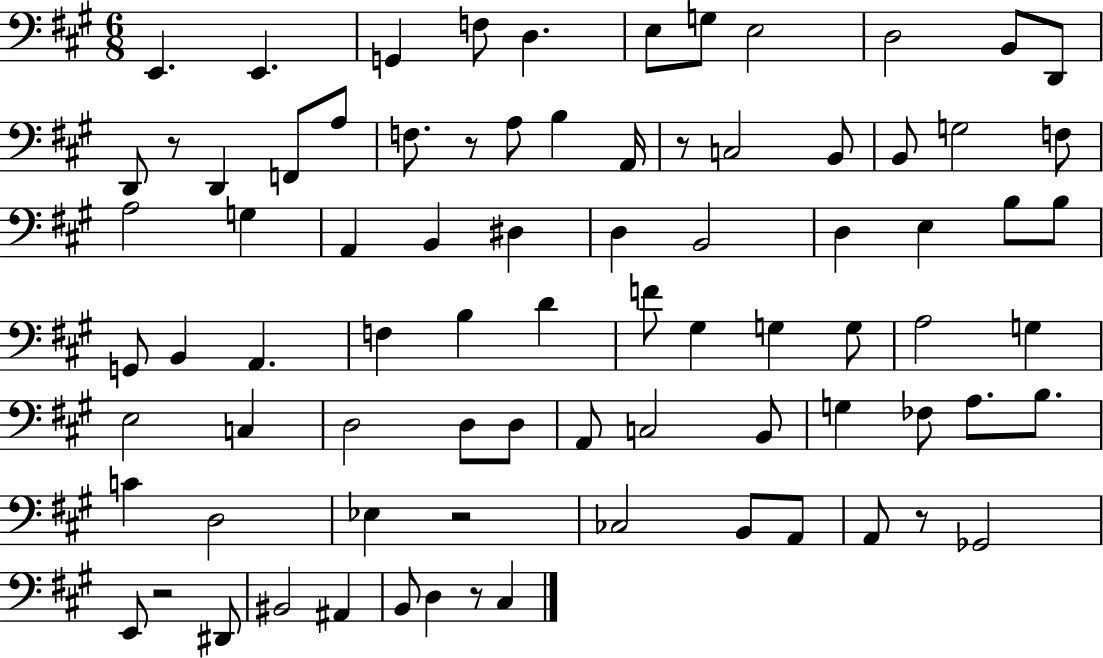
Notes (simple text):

E2/q. E2/q. G2/q F3/e D3/q. E3/e G3/e E3/h D3/h B2/e D2/e D2/e R/e D2/q F2/e A3/e F3/e. R/e A3/e B3/q A2/s R/e C3/h B2/e B2/e G3/h F3/e A3/h G3/q A2/q B2/q D#3/q D3/q B2/h D3/q E3/q B3/e B3/e G2/e B2/q A2/q. F3/q B3/q D4/q F4/e G#3/q G3/q G3/e A3/h G3/q E3/h C3/q D3/h D3/e D3/e A2/e C3/h B2/e G3/q Fb3/e A3/e. B3/e. C4/q D3/h Eb3/q R/h Cb3/h B2/e A2/e A2/e R/e Gb2/h E2/e R/h D#2/e B#2/h A#2/q B2/e D3/q R/e C#3/q